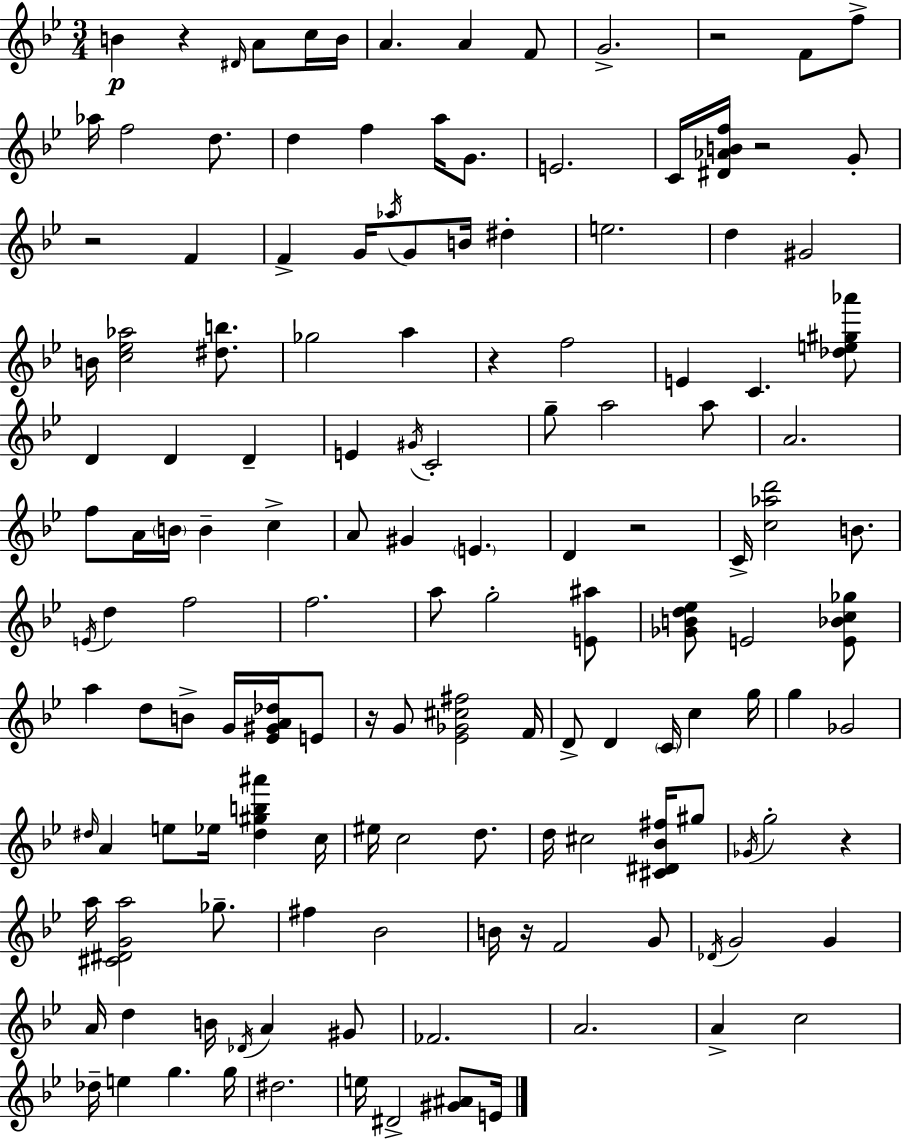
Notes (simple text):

B4/q R/q {D#4/s} A4/e C5/s B4/s A4/q. A4/q F4/e G4/h. R/h F4/e F5/e Ab5/s F5/h D5/e. D5/q F5/q A5/s G4/e. E4/h. C4/s [D#4,Ab4,B4,F5]/s R/h G4/e R/h F4/q F4/q G4/s {Ab5/s} G4/e B4/s D#5/q E5/h. D5/q G#4/h B4/s [C5,Eb5,Ab5]/h [D#5,B5]/e. Gb5/h A5/q R/q F5/h E4/q C4/q. [Db5,E5,G#5,Ab6]/e D4/q D4/q D4/q E4/q {G#4/s} C4/h G5/e A5/h A5/e A4/h. F5/e A4/s B4/s B4/q C5/q A4/e G#4/q E4/q. D4/q R/h C4/s [C5,Ab5,D6]/h B4/e. {E4/s} D5/q F5/h F5/h. A5/e G5/h [E4,A#5]/e [Gb4,B4,D5,Eb5]/e E4/h [E4,Bb4,C5,Gb5]/e A5/q D5/e B4/e G4/s [Eb4,G#4,A4,Db5]/s E4/e R/s G4/e [Eb4,Gb4,C#5,F#5]/h F4/s D4/e D4/q C4/s C5/q G5/s G5/q Gb4/h {D#5/s} A4/q E5/e Eb5/s [D#5,G#5,B5,A#6]/q C5/s E#5/s C5/h D5/e. D5/s C#5/h [C#4,D#4,Bb4,F#5]/s G#5/e {Gb4/s} G5/h R/q A5/s [C#4,D#4,G4,A5]/h Gb5/e. F#5/q Bb4/h B4/s R/s F4/h G4/e {Db4/s} G4/h G4/q A4/s D5/q B4/s {Db4/s} A4/q G#4/e Fb4/h. A4/h. A4/q C5/h Db5/s E5/q G5/q. G5/s D#5/h. E5/s D#4/h [G#4,A#4]/e E4/s